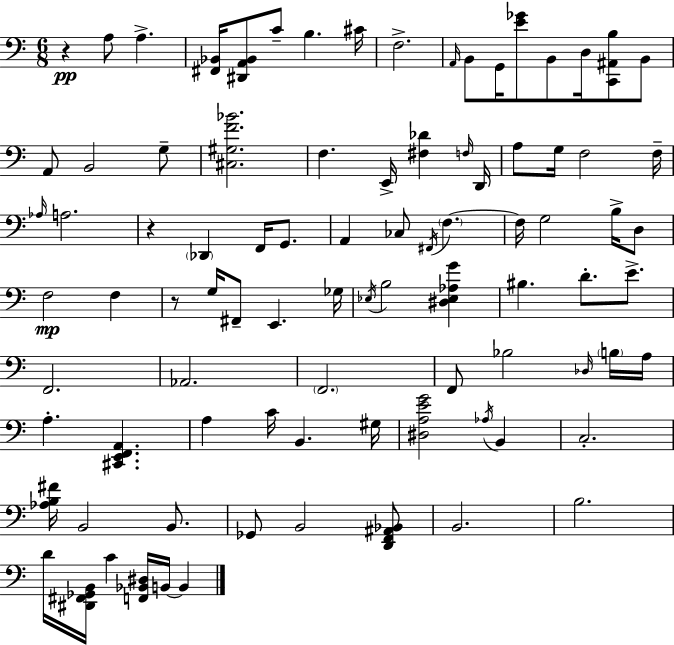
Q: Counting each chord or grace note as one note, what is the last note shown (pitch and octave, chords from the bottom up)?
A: B2